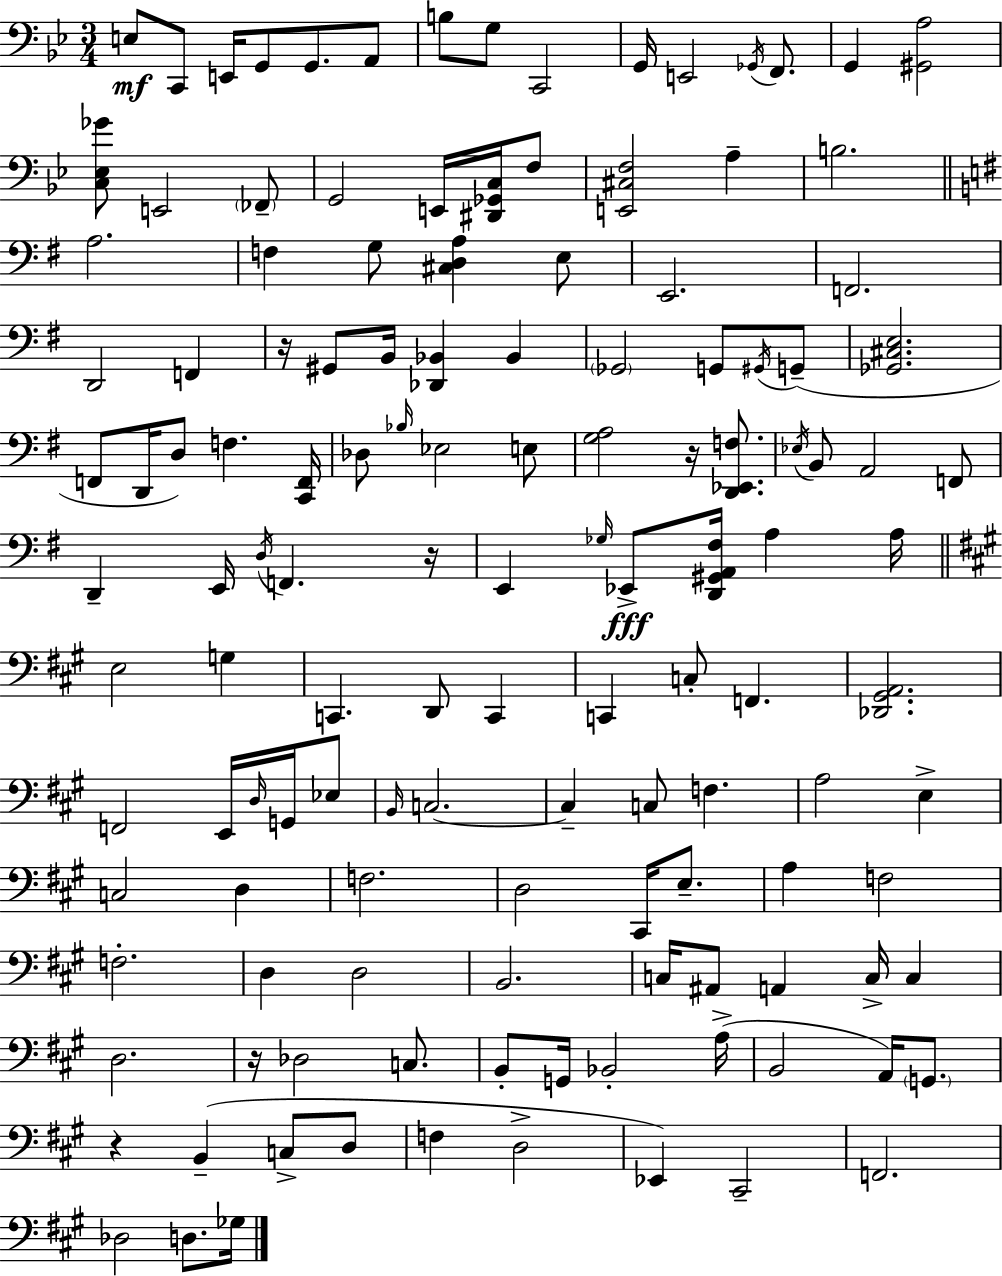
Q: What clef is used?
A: bass